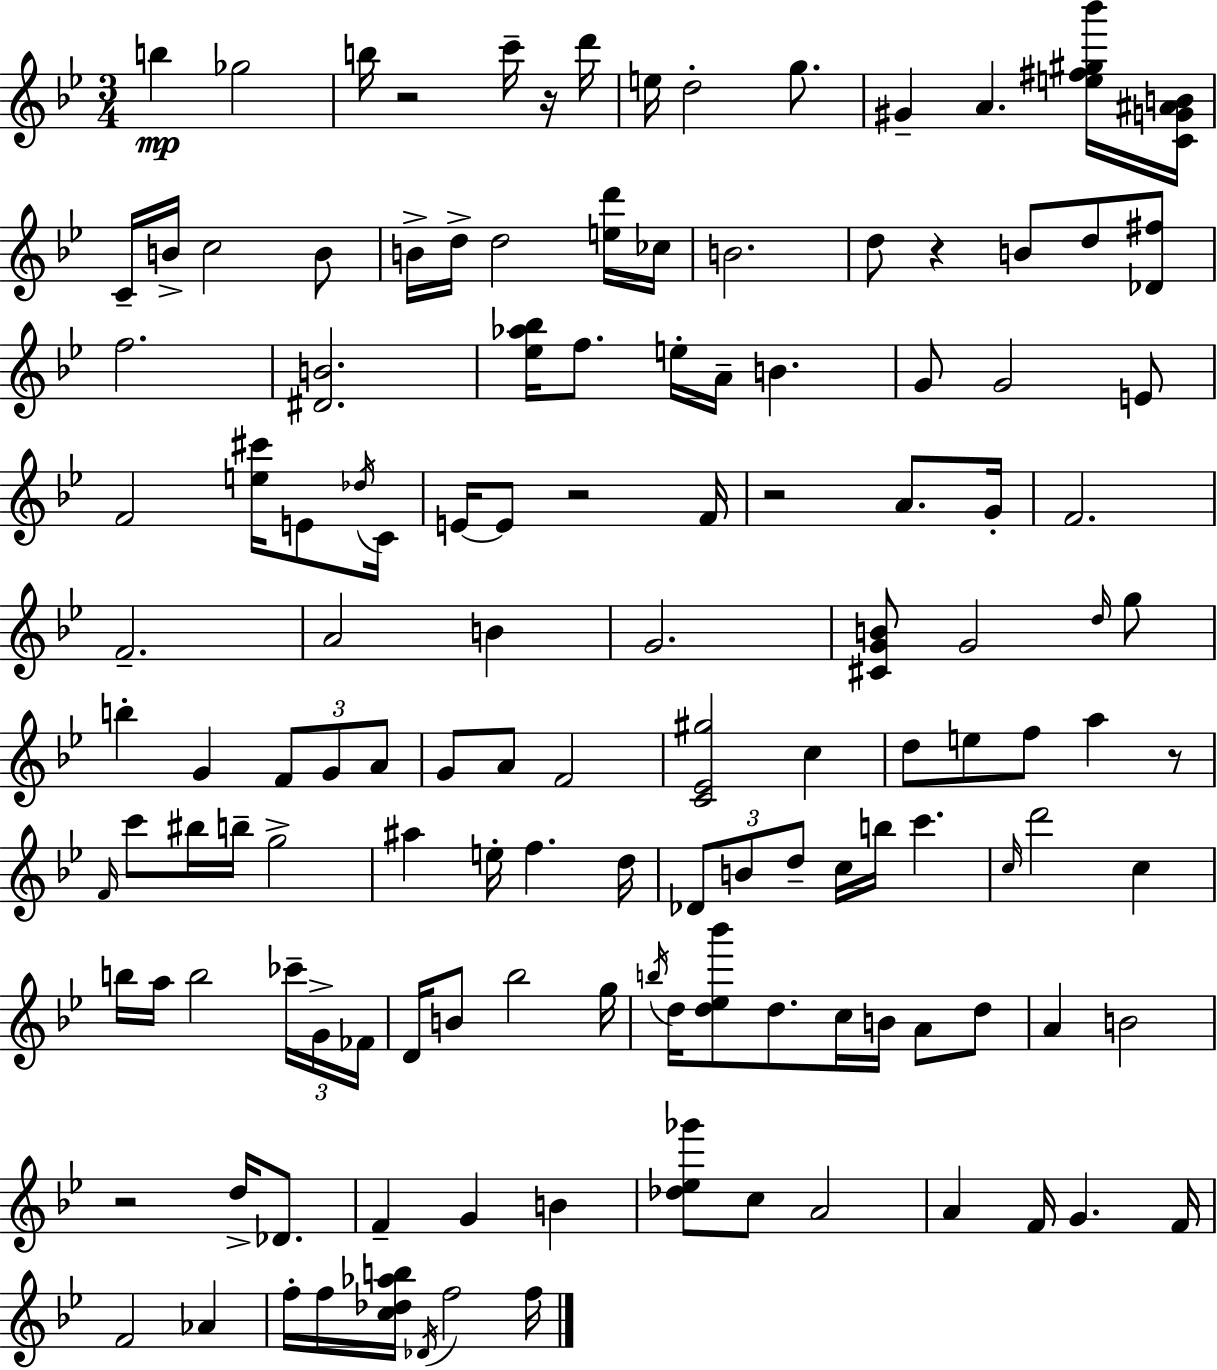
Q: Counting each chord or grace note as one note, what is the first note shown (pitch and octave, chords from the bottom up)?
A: B5